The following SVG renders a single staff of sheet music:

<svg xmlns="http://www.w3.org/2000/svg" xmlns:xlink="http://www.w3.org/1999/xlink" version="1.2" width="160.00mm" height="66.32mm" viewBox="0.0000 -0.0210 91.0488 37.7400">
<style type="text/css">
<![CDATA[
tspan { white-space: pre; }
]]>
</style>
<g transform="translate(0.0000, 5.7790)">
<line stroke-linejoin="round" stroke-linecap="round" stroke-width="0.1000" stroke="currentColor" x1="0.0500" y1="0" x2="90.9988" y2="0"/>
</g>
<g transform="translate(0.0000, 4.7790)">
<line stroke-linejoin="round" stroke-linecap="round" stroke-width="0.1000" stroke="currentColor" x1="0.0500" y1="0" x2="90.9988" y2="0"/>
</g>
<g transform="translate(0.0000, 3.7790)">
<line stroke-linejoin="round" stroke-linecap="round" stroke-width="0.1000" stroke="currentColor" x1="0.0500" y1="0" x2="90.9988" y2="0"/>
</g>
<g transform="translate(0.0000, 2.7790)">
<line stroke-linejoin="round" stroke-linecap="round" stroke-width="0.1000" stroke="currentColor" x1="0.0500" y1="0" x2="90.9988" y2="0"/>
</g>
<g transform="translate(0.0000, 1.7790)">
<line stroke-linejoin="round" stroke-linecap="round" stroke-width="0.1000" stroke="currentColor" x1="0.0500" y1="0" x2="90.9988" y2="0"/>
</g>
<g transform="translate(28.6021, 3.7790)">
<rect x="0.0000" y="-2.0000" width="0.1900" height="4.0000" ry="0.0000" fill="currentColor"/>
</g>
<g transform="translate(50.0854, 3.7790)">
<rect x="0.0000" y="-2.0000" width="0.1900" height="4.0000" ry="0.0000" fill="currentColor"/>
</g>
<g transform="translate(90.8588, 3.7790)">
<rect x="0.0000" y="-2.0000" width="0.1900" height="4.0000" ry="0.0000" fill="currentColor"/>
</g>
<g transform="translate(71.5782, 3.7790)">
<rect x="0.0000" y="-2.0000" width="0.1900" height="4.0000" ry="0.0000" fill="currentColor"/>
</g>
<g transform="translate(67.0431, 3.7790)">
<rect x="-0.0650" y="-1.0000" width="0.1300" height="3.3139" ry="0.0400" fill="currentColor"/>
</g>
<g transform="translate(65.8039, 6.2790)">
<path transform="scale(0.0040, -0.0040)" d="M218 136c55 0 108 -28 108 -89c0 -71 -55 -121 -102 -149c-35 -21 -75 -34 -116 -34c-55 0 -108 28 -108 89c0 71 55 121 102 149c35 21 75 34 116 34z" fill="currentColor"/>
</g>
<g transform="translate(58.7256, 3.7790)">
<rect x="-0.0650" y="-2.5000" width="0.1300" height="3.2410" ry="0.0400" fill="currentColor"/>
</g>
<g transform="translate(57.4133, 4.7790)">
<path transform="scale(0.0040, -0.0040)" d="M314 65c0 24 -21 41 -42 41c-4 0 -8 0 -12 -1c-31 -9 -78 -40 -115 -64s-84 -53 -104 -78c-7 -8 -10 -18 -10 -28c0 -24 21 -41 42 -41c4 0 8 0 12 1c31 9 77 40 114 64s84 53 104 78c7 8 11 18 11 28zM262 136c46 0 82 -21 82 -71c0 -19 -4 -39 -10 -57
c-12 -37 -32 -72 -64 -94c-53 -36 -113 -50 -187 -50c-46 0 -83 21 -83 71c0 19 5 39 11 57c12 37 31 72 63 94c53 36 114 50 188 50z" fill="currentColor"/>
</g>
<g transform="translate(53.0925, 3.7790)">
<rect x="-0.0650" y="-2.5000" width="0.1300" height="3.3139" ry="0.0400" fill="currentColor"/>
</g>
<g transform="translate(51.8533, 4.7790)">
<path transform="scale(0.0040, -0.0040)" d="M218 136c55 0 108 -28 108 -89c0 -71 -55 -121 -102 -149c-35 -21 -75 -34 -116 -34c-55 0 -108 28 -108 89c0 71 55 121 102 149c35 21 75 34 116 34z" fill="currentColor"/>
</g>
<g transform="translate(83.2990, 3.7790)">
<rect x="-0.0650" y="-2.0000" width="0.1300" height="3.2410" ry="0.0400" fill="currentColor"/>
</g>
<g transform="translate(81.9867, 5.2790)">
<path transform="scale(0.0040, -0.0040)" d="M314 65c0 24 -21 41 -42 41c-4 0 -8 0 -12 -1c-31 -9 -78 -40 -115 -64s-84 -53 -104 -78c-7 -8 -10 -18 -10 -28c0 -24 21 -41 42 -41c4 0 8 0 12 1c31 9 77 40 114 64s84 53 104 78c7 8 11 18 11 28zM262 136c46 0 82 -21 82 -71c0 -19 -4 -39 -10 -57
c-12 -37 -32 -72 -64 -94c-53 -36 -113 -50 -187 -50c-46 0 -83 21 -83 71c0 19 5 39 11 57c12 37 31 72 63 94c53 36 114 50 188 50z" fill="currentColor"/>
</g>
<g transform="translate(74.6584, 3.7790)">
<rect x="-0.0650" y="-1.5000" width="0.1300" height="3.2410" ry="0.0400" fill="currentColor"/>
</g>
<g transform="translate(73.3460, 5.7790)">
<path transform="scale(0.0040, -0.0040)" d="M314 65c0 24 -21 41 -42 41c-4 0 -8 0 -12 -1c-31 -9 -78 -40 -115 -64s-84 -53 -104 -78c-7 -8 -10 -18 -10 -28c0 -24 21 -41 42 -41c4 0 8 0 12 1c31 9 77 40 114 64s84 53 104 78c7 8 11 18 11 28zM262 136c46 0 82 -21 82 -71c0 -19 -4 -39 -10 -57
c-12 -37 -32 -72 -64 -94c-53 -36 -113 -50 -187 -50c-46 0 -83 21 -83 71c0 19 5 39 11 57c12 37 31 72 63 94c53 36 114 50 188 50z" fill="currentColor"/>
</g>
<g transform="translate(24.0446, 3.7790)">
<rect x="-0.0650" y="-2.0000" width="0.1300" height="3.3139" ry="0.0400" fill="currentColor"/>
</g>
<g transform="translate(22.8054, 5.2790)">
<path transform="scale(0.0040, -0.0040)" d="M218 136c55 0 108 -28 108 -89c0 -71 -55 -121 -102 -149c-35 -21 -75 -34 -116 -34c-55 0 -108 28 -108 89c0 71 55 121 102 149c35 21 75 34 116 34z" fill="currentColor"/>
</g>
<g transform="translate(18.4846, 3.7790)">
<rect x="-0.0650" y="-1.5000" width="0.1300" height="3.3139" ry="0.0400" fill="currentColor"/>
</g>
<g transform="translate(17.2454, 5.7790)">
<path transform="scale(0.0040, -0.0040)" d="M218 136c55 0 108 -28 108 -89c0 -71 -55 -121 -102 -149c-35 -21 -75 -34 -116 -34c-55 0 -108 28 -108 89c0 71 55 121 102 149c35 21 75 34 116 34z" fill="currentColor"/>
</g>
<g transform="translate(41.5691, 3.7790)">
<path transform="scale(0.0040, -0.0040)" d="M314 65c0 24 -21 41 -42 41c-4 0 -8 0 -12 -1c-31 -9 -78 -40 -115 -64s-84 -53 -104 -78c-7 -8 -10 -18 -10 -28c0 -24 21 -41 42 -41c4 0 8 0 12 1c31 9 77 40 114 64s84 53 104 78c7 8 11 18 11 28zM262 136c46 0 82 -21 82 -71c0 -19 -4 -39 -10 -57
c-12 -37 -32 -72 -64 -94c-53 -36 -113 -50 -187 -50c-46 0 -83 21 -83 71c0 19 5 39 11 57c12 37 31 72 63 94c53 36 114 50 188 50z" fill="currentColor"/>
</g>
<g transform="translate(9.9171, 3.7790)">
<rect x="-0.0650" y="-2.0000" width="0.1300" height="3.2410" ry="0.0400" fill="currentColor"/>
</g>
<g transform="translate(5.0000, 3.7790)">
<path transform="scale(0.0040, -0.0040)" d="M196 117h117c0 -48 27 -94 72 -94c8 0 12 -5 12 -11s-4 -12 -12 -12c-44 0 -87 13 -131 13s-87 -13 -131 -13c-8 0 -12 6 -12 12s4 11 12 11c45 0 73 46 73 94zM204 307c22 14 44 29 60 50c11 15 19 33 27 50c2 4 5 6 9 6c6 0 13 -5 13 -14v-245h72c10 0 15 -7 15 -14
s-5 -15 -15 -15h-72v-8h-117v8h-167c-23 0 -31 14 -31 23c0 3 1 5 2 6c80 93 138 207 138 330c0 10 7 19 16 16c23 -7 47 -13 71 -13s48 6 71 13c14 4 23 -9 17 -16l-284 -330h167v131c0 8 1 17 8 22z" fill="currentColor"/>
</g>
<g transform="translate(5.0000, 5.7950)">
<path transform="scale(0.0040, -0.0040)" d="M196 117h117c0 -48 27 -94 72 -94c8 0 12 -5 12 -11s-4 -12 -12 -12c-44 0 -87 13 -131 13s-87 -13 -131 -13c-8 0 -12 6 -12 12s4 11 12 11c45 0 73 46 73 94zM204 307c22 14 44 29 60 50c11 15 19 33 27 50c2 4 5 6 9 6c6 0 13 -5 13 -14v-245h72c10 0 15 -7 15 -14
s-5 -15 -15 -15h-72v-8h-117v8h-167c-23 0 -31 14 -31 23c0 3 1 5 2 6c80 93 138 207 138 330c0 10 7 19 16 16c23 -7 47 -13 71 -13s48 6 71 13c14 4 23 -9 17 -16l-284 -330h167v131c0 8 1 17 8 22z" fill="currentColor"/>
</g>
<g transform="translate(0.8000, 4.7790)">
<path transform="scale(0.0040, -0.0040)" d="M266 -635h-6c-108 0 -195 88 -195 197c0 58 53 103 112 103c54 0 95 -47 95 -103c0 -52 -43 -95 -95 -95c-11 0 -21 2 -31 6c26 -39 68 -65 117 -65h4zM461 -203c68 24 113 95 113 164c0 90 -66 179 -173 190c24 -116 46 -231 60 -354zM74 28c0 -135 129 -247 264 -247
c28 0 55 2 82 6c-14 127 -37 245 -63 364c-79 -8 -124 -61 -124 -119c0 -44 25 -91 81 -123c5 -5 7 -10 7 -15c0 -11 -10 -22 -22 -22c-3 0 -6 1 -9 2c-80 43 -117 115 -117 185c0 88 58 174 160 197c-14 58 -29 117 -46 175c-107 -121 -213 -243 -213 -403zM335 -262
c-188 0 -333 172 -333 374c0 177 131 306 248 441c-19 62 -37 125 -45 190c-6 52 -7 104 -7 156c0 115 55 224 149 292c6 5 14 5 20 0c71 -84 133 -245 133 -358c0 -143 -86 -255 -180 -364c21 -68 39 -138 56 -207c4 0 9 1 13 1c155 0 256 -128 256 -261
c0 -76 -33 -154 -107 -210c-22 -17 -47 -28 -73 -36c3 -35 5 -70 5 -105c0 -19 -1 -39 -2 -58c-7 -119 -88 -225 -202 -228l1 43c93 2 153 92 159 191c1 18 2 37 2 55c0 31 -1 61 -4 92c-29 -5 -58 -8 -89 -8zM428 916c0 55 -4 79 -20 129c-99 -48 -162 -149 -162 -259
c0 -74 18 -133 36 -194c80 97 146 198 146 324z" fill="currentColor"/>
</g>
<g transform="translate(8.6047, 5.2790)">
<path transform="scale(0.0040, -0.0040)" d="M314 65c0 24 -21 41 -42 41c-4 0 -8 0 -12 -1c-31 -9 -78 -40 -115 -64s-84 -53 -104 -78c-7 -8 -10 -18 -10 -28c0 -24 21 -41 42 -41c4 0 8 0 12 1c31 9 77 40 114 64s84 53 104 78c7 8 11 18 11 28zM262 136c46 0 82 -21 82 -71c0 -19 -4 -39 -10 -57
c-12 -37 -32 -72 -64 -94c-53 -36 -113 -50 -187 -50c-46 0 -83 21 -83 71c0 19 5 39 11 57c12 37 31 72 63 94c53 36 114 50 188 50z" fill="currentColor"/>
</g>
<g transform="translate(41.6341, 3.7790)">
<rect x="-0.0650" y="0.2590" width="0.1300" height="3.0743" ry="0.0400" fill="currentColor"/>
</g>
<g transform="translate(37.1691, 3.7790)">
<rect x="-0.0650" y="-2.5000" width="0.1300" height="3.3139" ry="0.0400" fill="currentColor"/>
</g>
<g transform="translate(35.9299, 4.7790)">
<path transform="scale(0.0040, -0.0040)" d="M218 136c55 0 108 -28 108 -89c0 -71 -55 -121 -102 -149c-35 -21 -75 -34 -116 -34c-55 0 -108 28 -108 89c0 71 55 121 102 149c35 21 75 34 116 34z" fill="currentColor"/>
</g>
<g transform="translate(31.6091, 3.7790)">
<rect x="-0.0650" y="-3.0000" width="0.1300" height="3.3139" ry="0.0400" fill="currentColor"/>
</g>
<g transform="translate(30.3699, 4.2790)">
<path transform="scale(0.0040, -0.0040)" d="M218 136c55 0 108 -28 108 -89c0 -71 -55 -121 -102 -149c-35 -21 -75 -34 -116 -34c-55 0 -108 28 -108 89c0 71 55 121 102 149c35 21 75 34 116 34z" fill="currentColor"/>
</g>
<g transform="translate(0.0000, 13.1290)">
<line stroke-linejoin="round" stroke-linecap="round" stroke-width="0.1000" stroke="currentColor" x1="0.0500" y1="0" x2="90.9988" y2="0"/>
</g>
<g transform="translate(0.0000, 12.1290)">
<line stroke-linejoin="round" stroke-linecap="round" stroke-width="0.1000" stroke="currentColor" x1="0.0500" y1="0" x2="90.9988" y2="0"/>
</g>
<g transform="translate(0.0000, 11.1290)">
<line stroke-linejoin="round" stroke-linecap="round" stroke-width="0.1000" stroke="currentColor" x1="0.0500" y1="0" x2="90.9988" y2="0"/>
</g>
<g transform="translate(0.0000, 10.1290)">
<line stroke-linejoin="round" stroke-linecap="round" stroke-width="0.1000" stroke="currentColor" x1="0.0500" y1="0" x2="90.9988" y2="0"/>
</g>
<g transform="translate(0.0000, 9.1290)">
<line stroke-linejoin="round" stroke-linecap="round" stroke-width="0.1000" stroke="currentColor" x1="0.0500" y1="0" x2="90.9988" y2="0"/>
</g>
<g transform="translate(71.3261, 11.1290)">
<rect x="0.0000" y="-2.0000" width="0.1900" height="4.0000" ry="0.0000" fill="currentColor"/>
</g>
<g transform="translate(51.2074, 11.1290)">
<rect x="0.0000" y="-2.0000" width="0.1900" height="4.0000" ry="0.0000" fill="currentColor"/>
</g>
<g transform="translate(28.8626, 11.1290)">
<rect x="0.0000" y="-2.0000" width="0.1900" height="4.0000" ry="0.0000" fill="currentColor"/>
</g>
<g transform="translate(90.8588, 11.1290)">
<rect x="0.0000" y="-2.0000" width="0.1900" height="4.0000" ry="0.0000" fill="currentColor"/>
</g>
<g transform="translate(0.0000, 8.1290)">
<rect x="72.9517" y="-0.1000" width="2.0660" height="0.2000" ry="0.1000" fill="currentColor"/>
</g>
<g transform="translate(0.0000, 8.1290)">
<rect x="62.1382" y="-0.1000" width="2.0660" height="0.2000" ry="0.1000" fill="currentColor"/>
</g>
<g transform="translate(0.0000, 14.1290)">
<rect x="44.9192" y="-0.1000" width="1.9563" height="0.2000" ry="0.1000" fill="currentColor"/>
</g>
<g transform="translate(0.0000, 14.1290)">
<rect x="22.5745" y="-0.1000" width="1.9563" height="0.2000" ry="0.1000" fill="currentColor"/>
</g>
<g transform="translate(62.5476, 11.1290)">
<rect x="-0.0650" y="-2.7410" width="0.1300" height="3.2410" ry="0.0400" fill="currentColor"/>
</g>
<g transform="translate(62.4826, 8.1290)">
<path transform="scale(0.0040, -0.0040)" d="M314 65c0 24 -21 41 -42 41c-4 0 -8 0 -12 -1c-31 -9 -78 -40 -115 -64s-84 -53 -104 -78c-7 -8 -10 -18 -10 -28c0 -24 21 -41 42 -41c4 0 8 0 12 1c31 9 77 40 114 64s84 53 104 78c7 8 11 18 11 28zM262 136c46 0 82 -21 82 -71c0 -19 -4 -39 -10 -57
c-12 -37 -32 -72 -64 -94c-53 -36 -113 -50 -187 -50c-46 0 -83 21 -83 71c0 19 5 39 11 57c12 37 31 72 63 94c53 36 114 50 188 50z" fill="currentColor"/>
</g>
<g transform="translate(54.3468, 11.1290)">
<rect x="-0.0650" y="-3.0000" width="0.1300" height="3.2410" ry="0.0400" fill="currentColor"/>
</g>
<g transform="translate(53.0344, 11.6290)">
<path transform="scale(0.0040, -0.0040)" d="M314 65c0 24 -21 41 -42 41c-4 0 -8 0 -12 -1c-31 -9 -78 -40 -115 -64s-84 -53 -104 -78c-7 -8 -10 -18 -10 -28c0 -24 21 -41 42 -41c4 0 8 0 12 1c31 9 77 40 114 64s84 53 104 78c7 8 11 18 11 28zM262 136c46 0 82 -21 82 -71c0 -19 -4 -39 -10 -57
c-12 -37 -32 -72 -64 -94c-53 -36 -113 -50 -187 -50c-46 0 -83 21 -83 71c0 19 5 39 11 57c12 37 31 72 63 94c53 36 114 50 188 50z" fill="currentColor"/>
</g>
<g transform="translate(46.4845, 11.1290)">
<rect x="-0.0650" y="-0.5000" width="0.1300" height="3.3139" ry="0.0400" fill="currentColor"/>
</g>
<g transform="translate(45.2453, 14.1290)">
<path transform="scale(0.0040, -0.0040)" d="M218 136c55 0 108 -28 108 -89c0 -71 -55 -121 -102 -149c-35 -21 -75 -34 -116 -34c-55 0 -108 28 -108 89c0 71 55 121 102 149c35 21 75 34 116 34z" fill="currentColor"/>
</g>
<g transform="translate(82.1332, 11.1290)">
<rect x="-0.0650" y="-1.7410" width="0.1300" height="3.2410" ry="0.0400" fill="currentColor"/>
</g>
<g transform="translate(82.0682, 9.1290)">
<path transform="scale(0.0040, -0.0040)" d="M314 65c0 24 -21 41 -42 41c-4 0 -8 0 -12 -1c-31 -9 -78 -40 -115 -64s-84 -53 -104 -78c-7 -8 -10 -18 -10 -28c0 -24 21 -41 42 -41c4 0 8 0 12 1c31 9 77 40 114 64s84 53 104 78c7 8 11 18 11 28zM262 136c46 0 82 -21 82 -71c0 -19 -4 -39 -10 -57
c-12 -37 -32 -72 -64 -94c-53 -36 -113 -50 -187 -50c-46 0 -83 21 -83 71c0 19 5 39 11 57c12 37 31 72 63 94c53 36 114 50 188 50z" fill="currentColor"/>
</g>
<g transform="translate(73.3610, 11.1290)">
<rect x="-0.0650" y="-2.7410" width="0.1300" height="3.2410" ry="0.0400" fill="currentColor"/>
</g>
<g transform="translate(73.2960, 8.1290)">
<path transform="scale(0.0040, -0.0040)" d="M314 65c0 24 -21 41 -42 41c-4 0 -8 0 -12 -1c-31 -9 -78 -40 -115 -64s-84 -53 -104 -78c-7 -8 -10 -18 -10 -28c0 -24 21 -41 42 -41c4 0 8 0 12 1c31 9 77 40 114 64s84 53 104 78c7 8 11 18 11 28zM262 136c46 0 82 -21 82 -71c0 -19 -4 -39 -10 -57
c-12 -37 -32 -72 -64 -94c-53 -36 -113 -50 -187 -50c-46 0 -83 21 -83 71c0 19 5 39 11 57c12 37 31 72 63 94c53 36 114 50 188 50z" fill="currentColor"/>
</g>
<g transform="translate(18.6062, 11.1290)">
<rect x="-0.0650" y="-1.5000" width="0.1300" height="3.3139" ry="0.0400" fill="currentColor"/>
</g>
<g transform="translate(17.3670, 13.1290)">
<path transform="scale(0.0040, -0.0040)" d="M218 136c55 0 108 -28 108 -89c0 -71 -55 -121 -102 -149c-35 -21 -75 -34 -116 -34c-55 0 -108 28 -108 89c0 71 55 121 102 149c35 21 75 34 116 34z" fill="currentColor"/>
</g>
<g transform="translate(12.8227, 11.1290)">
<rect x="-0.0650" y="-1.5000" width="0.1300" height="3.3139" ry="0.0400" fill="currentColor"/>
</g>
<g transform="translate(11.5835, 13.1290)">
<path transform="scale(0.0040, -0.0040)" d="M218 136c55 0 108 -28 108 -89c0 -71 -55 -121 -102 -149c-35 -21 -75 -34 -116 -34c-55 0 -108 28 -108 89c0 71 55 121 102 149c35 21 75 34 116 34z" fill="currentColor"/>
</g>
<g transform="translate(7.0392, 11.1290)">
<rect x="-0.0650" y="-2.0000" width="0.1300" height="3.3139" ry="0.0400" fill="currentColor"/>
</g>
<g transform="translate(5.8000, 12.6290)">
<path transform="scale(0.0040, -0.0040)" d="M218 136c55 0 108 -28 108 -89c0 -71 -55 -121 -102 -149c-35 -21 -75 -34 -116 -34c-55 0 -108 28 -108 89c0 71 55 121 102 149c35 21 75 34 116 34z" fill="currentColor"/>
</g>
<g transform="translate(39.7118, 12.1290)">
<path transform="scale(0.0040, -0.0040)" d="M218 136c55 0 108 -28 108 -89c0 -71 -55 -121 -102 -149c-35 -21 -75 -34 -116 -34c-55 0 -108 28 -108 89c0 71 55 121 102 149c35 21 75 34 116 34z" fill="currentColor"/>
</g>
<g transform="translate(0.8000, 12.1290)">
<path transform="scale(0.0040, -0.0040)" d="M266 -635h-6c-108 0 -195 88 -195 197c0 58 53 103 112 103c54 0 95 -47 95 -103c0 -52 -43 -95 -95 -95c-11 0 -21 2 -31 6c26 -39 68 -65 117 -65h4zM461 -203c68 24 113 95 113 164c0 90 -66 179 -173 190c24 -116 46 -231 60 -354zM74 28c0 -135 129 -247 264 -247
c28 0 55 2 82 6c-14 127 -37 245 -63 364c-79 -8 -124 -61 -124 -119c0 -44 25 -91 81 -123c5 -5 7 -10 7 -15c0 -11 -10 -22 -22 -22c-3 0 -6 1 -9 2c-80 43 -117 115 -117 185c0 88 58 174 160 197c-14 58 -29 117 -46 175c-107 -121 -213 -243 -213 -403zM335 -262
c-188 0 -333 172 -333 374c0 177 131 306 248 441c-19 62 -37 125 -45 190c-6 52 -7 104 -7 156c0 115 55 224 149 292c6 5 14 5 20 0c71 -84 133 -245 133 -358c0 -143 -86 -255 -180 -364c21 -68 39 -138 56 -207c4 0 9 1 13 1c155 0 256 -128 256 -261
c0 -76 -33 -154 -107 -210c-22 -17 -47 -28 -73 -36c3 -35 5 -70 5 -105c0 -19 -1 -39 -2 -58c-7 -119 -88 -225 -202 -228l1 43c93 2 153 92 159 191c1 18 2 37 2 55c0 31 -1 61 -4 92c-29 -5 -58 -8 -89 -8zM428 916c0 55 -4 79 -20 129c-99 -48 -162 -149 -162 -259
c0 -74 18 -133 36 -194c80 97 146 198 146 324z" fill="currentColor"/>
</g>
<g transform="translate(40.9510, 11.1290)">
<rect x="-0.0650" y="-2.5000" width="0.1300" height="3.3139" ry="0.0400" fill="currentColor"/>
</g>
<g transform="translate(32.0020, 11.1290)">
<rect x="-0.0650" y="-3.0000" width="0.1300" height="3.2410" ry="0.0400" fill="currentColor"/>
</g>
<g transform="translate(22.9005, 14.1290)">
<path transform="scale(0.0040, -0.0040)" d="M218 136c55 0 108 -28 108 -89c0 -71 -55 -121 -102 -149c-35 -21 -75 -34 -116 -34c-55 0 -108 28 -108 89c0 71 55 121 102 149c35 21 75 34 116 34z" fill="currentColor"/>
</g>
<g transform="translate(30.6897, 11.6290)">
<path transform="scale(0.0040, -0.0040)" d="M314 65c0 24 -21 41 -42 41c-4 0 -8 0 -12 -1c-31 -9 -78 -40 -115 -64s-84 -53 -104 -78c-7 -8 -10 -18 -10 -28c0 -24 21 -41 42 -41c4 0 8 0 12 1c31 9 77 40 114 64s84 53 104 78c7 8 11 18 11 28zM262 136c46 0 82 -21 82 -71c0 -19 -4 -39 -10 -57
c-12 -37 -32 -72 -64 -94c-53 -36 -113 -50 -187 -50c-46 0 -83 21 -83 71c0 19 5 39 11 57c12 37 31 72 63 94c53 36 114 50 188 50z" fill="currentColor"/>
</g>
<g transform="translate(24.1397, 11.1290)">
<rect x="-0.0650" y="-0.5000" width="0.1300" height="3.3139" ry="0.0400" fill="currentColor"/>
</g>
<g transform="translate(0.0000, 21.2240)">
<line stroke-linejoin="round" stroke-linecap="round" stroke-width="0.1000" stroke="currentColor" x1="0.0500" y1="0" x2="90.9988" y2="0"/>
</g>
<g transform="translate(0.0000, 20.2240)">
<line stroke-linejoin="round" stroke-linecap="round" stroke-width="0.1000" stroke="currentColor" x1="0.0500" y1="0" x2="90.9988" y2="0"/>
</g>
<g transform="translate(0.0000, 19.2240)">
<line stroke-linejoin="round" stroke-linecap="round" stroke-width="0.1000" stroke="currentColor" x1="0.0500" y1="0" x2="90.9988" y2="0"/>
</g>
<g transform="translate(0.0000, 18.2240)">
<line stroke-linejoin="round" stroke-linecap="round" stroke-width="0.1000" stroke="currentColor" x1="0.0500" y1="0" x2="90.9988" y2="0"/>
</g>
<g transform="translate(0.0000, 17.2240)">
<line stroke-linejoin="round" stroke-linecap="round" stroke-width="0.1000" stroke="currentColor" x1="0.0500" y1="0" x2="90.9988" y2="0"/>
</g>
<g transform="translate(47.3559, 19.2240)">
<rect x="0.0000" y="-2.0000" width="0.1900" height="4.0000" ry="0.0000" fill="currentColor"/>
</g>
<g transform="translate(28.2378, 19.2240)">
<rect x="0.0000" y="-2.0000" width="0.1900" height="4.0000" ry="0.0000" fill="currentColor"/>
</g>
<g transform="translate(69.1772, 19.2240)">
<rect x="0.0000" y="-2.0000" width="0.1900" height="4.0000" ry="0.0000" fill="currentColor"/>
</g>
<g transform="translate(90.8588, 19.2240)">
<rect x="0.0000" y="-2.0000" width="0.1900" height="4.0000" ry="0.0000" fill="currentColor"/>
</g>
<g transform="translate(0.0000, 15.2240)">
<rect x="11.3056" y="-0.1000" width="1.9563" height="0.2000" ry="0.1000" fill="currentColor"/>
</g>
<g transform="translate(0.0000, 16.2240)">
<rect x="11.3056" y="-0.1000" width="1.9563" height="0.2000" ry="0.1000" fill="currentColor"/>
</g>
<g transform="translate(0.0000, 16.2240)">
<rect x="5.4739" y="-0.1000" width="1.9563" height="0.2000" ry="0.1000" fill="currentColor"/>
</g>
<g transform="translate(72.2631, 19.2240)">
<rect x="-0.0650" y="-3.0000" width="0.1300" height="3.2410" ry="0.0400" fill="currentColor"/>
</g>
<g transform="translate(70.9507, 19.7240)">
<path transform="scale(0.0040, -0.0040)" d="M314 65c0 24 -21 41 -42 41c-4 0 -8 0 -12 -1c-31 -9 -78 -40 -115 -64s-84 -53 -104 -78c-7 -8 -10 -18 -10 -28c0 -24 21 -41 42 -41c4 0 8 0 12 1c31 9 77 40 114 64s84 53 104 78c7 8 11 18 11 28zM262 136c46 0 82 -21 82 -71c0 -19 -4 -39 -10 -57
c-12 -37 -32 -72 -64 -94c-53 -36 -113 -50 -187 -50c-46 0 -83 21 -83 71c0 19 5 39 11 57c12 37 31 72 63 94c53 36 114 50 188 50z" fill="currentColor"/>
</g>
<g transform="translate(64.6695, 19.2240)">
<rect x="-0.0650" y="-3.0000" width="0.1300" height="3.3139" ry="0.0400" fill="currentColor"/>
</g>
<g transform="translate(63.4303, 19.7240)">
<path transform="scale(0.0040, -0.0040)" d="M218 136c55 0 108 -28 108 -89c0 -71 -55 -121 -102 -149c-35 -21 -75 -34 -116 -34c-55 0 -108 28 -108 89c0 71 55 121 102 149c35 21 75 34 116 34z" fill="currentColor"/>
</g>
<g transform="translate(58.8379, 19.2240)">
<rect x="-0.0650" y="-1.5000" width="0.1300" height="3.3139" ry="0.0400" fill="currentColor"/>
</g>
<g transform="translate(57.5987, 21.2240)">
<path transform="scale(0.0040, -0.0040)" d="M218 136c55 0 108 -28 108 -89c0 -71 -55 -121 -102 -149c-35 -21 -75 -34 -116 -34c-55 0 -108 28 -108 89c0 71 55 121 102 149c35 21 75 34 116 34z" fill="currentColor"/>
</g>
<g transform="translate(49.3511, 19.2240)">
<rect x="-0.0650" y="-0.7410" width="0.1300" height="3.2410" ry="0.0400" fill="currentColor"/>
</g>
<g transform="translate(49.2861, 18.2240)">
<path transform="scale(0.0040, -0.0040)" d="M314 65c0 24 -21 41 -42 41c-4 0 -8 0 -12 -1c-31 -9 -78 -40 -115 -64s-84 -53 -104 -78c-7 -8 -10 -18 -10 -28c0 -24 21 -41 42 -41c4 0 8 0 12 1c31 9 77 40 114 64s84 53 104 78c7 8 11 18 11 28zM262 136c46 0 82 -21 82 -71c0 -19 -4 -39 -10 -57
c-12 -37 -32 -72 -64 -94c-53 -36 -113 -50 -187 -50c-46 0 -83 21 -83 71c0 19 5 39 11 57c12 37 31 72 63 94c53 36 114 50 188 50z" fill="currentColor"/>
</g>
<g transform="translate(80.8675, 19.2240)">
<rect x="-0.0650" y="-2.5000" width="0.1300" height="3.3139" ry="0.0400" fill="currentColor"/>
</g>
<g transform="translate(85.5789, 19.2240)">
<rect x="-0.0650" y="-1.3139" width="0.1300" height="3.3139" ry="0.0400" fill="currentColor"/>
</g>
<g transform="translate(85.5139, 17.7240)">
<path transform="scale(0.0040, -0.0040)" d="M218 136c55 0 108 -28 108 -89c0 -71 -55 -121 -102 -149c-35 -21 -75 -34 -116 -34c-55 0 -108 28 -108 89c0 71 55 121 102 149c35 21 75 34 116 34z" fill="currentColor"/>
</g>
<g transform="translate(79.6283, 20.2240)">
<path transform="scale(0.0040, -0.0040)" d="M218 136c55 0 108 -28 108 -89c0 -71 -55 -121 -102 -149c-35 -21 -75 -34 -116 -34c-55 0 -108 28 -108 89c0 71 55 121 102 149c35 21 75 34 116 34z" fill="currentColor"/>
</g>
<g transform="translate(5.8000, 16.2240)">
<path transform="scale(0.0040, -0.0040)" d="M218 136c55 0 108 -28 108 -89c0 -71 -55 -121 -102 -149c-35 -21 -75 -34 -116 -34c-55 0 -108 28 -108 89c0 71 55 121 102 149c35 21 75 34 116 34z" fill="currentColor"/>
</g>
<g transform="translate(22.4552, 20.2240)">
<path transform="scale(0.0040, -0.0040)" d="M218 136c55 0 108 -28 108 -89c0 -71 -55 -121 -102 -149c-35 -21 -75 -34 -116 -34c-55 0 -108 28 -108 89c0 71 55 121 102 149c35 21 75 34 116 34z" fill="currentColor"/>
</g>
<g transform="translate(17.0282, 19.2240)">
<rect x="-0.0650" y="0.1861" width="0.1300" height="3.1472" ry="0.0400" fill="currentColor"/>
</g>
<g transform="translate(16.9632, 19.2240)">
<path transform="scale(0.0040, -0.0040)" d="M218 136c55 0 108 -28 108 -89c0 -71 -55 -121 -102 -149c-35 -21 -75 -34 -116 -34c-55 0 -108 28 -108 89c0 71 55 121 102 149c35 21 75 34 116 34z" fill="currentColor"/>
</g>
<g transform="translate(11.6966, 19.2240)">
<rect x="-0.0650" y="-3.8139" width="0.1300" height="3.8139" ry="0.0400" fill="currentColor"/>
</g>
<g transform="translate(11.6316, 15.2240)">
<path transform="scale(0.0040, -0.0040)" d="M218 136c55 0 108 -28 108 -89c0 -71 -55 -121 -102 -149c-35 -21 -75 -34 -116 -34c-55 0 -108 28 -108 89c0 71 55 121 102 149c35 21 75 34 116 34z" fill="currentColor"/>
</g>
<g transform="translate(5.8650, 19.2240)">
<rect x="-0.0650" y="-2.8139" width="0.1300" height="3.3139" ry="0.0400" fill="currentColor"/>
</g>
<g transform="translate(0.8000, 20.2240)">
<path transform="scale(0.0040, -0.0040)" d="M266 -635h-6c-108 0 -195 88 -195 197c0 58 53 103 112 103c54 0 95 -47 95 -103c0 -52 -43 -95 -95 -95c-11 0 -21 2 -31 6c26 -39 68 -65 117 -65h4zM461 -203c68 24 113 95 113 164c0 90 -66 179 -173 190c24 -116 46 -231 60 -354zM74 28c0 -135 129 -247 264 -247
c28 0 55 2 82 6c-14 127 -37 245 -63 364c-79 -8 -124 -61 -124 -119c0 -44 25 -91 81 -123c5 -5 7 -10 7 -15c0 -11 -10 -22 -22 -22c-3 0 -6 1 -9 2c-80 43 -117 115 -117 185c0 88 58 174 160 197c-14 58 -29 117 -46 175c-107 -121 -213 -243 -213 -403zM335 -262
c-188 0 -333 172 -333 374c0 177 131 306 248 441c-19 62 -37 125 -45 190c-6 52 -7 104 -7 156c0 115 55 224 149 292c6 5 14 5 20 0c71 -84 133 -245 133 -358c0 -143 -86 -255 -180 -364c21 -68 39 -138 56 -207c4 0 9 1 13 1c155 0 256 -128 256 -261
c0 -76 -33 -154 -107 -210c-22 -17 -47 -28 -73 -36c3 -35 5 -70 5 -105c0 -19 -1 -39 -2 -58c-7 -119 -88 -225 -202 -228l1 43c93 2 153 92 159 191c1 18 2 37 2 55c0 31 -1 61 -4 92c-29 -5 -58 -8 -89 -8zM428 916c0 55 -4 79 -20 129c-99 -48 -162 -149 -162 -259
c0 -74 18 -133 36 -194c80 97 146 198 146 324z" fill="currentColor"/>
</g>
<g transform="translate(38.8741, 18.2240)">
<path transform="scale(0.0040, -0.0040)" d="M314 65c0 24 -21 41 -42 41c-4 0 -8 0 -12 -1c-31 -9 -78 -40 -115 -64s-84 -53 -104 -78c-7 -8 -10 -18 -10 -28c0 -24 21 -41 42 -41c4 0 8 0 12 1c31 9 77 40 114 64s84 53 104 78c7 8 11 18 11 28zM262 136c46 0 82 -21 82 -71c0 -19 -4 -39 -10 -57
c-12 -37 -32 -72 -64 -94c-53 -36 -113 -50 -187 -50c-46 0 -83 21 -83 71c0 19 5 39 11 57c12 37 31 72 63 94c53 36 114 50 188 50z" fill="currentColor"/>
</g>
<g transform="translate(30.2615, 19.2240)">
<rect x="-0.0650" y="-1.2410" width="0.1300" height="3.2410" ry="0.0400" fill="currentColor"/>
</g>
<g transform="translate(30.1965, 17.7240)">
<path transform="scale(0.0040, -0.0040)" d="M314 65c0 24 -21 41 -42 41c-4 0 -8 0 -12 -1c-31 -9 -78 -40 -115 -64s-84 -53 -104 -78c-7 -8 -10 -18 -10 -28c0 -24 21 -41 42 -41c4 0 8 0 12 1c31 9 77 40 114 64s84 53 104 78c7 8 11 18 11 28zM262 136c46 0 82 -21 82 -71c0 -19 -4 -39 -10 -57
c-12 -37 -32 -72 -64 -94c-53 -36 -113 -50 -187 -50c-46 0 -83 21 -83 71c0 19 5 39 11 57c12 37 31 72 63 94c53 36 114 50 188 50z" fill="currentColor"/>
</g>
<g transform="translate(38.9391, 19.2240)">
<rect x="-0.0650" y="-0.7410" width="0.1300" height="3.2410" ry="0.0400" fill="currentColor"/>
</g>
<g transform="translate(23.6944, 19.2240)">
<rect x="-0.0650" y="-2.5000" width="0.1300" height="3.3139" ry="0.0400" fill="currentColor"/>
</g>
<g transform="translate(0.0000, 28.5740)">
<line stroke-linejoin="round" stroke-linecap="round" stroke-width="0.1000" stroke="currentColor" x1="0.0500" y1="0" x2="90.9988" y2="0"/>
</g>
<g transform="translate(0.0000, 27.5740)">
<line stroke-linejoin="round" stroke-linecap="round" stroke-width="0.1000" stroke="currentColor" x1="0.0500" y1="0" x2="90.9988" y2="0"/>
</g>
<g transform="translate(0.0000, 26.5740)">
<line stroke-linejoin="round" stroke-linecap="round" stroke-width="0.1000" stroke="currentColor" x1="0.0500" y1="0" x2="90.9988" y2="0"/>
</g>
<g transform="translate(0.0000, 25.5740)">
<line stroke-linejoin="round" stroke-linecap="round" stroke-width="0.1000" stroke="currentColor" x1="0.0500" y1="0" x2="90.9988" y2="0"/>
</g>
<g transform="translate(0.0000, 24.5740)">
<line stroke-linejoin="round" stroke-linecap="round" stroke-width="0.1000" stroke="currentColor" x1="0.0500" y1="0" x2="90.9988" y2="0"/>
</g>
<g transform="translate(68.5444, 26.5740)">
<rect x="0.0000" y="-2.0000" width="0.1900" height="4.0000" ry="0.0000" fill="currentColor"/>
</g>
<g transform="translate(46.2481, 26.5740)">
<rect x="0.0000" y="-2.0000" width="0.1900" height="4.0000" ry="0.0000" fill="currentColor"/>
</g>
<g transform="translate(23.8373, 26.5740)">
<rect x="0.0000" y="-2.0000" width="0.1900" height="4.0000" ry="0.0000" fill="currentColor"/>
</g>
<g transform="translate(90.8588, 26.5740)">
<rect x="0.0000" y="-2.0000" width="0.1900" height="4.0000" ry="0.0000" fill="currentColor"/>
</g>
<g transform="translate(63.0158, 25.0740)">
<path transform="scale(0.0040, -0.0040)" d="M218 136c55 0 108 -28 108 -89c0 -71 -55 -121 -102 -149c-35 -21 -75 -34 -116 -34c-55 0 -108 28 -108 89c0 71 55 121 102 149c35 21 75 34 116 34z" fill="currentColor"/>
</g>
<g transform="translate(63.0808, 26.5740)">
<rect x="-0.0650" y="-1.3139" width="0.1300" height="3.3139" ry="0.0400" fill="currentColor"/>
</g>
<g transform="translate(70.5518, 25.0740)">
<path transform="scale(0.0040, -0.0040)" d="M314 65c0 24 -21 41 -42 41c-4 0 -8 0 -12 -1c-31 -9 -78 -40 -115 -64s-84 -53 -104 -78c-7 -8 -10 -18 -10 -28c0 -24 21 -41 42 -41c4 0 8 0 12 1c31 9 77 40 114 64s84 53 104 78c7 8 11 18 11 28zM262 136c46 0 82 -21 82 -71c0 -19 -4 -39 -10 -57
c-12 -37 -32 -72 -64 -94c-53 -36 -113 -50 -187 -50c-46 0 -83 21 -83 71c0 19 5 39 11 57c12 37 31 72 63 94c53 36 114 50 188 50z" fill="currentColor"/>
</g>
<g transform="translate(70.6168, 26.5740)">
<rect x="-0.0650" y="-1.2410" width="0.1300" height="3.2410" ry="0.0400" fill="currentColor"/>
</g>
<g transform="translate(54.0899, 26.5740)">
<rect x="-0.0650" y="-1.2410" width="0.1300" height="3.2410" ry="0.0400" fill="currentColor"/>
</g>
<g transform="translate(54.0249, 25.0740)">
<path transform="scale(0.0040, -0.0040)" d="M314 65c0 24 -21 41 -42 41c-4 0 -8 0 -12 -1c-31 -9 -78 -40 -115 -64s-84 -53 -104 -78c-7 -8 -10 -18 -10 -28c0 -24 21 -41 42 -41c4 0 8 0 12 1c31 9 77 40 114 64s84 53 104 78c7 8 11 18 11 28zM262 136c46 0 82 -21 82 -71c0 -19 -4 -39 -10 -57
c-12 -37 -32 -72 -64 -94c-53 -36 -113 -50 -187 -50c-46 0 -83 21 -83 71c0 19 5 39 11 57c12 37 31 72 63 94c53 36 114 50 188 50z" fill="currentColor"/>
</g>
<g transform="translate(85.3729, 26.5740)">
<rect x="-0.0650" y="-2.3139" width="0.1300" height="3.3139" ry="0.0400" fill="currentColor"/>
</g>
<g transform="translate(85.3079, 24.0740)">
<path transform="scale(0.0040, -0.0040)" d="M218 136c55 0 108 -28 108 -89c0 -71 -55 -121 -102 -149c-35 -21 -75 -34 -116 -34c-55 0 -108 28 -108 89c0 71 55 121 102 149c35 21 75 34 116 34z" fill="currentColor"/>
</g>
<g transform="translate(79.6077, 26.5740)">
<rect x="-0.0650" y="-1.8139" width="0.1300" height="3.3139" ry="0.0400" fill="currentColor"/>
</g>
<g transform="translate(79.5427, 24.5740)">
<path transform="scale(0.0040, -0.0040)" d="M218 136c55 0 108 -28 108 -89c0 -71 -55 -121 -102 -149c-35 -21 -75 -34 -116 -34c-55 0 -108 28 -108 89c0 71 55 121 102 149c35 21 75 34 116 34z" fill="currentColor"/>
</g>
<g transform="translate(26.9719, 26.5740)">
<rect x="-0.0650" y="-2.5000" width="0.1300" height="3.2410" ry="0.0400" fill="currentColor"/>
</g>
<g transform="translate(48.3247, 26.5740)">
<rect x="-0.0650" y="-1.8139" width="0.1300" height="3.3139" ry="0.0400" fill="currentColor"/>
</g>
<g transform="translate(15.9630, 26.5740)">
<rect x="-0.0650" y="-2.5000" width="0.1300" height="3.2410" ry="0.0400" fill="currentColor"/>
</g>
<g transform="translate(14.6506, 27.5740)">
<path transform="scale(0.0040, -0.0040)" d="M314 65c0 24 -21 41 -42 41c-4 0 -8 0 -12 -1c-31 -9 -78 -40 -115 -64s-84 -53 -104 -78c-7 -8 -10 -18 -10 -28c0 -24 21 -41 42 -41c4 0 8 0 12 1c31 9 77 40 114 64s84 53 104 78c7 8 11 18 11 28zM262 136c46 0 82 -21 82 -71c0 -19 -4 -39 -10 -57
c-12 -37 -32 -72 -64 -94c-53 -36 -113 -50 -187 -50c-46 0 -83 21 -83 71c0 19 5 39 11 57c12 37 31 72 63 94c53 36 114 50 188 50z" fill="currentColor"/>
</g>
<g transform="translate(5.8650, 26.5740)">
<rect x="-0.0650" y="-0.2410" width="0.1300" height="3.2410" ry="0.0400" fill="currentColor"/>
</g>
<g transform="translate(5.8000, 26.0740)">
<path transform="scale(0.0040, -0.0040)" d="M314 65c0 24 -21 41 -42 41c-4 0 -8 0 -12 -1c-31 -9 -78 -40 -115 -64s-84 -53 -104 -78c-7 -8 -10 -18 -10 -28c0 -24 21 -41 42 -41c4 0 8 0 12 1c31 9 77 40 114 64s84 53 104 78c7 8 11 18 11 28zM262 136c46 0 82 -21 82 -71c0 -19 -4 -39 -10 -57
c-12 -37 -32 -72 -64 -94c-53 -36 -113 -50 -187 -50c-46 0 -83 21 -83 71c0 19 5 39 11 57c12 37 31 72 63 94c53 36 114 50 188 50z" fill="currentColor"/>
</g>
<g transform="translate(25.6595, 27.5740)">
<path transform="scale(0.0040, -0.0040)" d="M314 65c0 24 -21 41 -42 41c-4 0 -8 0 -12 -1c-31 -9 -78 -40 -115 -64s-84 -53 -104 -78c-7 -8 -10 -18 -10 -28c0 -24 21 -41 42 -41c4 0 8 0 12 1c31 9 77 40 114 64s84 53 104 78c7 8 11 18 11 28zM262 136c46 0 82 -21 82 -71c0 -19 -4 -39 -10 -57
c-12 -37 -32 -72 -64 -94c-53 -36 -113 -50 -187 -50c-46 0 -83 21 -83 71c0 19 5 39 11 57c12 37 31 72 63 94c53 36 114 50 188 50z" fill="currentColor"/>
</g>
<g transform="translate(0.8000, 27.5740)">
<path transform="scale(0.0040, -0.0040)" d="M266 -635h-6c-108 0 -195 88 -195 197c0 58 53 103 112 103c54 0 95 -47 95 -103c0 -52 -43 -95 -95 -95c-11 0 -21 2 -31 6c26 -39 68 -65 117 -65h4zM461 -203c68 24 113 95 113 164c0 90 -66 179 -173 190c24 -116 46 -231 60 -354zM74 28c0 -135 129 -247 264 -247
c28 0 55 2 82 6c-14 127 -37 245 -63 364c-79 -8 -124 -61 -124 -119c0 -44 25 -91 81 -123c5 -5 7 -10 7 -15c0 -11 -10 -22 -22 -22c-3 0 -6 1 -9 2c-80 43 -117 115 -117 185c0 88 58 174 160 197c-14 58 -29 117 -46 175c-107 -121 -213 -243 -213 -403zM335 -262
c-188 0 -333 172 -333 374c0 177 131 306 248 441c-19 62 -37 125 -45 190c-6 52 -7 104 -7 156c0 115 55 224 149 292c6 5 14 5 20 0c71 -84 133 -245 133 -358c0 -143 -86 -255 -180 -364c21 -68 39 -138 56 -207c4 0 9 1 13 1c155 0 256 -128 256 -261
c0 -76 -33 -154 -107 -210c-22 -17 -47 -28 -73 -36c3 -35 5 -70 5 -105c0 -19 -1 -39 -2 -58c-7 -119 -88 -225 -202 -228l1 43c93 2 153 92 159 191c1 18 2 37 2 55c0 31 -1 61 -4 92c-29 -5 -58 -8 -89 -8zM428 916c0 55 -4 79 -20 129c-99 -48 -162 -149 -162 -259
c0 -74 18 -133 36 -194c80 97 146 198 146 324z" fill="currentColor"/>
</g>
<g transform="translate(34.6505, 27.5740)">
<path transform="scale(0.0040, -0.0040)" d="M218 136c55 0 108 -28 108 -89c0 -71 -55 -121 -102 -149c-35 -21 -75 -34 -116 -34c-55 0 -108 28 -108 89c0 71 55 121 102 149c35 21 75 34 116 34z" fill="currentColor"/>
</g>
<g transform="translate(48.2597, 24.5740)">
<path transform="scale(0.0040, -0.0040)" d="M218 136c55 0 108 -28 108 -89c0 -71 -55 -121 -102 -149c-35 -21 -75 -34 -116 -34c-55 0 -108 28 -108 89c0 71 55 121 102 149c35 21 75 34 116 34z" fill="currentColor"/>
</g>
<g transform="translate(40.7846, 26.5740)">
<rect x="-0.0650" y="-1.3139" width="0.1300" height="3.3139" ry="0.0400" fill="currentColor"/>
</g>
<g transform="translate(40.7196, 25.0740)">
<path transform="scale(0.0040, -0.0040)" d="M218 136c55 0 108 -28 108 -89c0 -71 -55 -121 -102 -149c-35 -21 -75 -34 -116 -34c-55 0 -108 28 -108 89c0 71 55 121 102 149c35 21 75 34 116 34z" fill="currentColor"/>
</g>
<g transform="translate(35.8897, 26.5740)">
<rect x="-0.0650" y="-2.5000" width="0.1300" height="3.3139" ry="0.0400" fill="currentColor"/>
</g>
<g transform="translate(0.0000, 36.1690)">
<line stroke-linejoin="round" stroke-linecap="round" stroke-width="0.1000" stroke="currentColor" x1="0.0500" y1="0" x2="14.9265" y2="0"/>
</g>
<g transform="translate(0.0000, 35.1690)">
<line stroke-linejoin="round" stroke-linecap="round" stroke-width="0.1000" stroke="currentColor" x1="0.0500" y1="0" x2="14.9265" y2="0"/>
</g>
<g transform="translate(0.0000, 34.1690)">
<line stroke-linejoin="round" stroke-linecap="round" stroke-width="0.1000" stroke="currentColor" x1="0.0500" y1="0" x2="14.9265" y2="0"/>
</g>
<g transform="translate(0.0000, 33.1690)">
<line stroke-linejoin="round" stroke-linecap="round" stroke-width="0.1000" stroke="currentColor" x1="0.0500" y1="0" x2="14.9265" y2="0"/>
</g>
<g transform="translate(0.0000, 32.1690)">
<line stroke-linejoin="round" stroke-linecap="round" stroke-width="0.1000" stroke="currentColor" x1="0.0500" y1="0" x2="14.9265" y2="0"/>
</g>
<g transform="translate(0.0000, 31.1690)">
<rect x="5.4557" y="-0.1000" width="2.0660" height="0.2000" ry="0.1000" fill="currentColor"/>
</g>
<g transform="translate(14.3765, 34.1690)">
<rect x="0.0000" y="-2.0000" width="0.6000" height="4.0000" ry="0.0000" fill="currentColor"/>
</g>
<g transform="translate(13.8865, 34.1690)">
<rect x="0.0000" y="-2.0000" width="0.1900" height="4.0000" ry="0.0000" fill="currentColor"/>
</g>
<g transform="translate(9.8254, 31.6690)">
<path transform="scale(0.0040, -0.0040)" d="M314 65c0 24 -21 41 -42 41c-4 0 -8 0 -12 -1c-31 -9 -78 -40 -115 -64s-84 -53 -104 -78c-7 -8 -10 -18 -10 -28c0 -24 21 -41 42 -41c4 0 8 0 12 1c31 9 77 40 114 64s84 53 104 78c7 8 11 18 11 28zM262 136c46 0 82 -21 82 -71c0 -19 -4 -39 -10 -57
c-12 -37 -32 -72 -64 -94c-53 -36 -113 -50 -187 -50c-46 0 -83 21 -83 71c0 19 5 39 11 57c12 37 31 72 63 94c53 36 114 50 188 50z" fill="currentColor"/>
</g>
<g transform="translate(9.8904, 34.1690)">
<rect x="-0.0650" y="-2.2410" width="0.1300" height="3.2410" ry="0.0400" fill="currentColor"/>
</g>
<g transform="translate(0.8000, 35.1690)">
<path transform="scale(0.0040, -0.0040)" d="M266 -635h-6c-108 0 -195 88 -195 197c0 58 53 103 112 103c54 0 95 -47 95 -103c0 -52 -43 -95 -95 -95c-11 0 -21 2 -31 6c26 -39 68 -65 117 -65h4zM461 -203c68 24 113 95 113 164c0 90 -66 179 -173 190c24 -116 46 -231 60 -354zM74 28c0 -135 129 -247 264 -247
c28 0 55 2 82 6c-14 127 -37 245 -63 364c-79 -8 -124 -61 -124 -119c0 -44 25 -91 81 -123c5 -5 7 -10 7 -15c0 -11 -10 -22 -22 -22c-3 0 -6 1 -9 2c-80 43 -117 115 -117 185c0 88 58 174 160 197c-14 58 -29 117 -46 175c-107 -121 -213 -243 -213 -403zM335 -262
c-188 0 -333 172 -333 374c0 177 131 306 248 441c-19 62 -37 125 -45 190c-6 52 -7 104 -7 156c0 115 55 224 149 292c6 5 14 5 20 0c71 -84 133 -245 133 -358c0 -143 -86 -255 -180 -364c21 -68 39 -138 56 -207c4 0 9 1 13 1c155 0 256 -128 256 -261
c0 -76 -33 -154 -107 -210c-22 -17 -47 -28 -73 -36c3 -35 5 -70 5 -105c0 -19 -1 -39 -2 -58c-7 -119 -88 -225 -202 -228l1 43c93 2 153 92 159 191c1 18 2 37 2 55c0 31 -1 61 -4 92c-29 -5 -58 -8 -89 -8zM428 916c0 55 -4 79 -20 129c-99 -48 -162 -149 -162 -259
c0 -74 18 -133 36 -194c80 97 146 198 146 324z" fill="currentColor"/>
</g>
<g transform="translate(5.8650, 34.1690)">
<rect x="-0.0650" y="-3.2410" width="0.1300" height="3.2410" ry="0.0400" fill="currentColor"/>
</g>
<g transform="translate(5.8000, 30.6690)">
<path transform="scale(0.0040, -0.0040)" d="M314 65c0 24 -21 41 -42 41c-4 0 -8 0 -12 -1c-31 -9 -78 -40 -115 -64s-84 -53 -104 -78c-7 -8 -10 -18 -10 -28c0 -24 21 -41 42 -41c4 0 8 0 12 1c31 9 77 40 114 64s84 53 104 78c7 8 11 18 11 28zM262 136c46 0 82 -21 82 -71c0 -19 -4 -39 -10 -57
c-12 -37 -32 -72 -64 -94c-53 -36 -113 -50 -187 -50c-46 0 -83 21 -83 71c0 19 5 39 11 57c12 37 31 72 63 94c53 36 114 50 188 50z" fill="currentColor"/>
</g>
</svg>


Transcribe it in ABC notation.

X:1
T:
M:4/4
L:1/8
K:C
F4 E2 F2 | A2 G2 B4 | G2 G4 D2 | E4 F4 |
F2 E2 E2 C2 | A4 G2 C2 | A4 a4 | a4 f4 |
a2 c'2 B2 G2 | e4 d4 | d4 E2 A2 | A4 G2 e2 |
c4 G4 | G4 G2 e2 | f2 e4 e2 | e4 f2 g2 |
b4 g4 |]